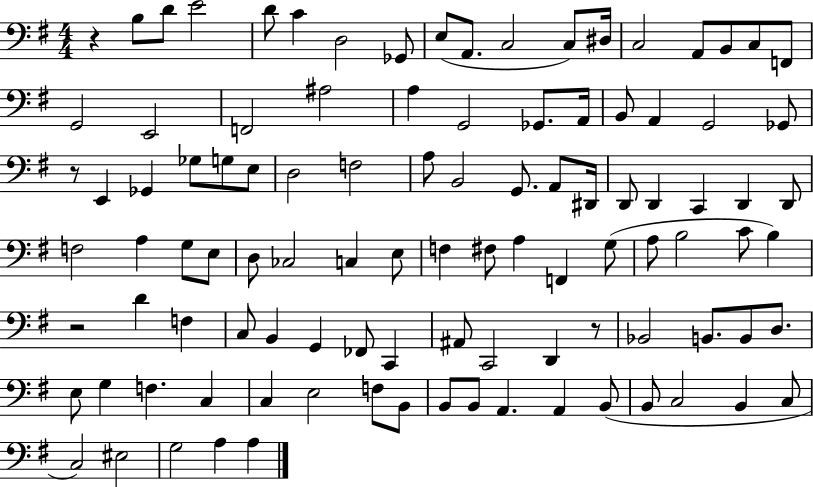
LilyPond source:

{
  \clef bass
  \numericTimeSignature
  \time 4/4
  \key g \major
  r4 b8 d'8 e'2 | d'8 c'4 d2 ges,8 | e8( a,8. c2 c8) dis16 | c2 a,8 b,8 c8 f,8 | \break g,2 e,2 | f,2 ais2 | a4 g,2 ges,8. a,16 | b,8 a,4 g,2 ges,8 | \break r8 e,4 ges,4 ges8 g8 e8 | d2 f2 | a8 b,2 g,8. a,8 dis,16 | d,8 d,4 c,4 d,4 d,8 | \break f2 a4 g8 e8 | d8 ces2 c4 e8 | f4 fis8 a4 f,4 g8( | a8 b2 c'8 b4) | \break r2 d'4 f4 | c8 b,4 g,4 fes,8 c,4 | ais,8 c,2 d,4 r8 | bes,2 b,8. b,8 d8. | \break e8 g4 f4. c4 | c4 e2 f8 b,8 | b,8 b,8 a,4. a,4 b,8( | b,8 c2 b,4 c8 | \break c2) eis2 | g2 a4 a4 | \bar "|."
}